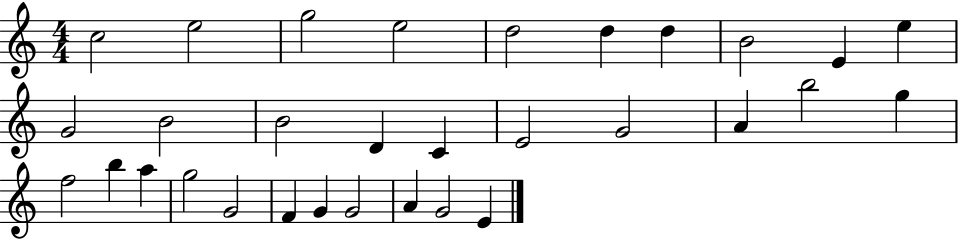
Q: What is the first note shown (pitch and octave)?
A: C5